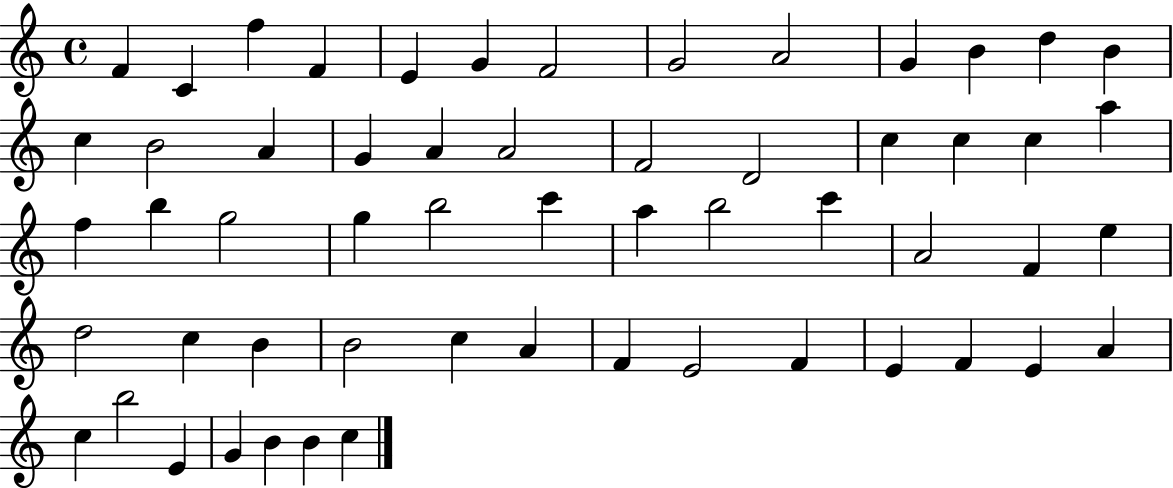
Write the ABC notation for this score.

X:1
T:
M:C
L:1/8
K:C
F2 C2 f2 F2 | E2 G2 F4 | G4 A4 | G2 B2 d2 B2 |
c2 B4 A2 | G2 A2 A4 | F4 D4 | c2 c2 c2 a2 |
f2 b2 g4 | g2 b4 c'2 | a2 b4 c'2 | A4 F2 e2 |
d4 c2 B2 | B4 c2 A2 | F2 E4 F2 | E2 F2 E2 A2 |
c2 b4 E2 | G2 B2 B2 c2 |]